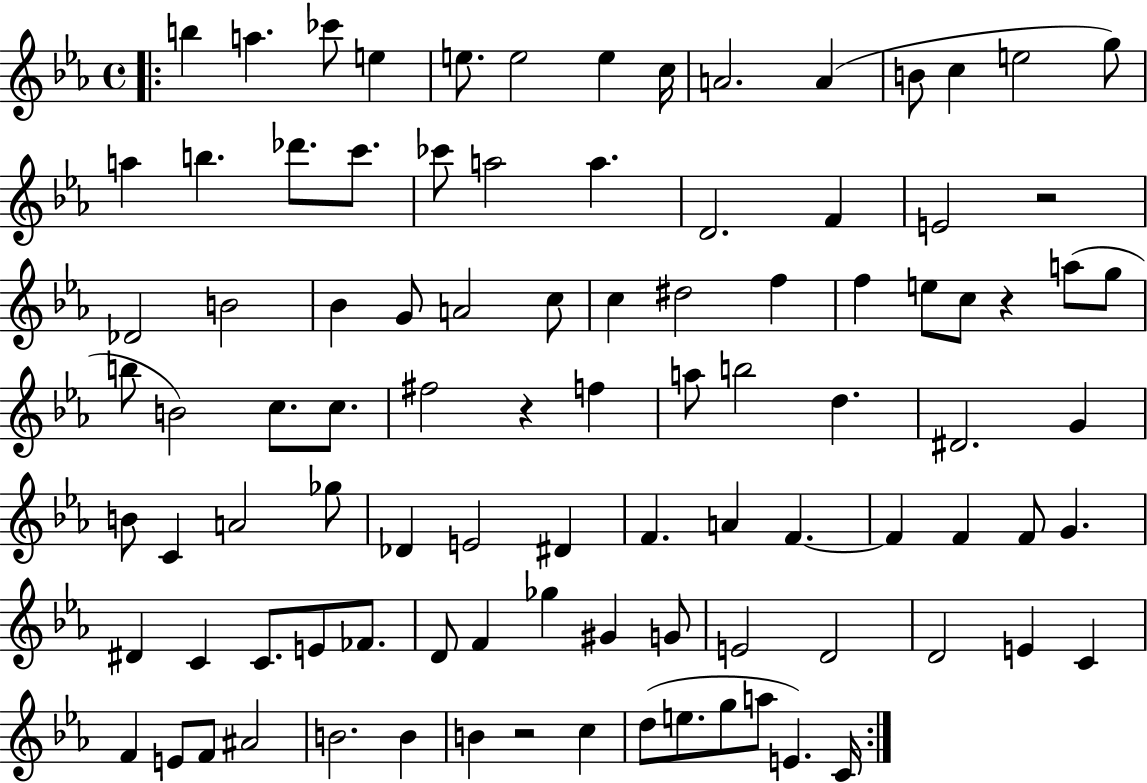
{
  \clef treble
  \time 4/4
  \defaultTimeSignature
  \key ees \major
  \repeat volta 2 { \bar ".|:" b''4 a''4. ces'''8 e''4 | e''8. e''2 e''4 c''16 | a'2. a'4( | b'8 c''4 e''2 g''8) | \break a''4 b''4. des'''8. c'''8. | ces'''8 a''2 a''4. | d'2. f'4 | e'2 r2 | \break des'2 b'2 | bes'4 g'8 a'2 c''8 | c''4 dis''2 f''4 | f''4 e''8 c''8 r4 a''8( g''8 | \break b''8 b'2) c''8. c''8. | fis''2 r4 f''4 | a''8 b''2 d''4. | dis'2. g'4 | \break b'8 c'4 a'2 ges''8 | des'4 e'2 dis'4 | f'4. a'4 f'4.~ | f'4 f'4 f'8 g'4. | \break dis'4 c'4 c'8. e'8 fes'8. | d'8 f'4 ges''4 gis'4 g'8 | e'2 d'2 | d'2 e'4 c'4 | \break f'4 e'8 f'8 ais'2 | b'2. b'4 | b'4 r2 c''4 | d''8( e''8. g''8 a''8 e'4.) c'16 | \break }
}